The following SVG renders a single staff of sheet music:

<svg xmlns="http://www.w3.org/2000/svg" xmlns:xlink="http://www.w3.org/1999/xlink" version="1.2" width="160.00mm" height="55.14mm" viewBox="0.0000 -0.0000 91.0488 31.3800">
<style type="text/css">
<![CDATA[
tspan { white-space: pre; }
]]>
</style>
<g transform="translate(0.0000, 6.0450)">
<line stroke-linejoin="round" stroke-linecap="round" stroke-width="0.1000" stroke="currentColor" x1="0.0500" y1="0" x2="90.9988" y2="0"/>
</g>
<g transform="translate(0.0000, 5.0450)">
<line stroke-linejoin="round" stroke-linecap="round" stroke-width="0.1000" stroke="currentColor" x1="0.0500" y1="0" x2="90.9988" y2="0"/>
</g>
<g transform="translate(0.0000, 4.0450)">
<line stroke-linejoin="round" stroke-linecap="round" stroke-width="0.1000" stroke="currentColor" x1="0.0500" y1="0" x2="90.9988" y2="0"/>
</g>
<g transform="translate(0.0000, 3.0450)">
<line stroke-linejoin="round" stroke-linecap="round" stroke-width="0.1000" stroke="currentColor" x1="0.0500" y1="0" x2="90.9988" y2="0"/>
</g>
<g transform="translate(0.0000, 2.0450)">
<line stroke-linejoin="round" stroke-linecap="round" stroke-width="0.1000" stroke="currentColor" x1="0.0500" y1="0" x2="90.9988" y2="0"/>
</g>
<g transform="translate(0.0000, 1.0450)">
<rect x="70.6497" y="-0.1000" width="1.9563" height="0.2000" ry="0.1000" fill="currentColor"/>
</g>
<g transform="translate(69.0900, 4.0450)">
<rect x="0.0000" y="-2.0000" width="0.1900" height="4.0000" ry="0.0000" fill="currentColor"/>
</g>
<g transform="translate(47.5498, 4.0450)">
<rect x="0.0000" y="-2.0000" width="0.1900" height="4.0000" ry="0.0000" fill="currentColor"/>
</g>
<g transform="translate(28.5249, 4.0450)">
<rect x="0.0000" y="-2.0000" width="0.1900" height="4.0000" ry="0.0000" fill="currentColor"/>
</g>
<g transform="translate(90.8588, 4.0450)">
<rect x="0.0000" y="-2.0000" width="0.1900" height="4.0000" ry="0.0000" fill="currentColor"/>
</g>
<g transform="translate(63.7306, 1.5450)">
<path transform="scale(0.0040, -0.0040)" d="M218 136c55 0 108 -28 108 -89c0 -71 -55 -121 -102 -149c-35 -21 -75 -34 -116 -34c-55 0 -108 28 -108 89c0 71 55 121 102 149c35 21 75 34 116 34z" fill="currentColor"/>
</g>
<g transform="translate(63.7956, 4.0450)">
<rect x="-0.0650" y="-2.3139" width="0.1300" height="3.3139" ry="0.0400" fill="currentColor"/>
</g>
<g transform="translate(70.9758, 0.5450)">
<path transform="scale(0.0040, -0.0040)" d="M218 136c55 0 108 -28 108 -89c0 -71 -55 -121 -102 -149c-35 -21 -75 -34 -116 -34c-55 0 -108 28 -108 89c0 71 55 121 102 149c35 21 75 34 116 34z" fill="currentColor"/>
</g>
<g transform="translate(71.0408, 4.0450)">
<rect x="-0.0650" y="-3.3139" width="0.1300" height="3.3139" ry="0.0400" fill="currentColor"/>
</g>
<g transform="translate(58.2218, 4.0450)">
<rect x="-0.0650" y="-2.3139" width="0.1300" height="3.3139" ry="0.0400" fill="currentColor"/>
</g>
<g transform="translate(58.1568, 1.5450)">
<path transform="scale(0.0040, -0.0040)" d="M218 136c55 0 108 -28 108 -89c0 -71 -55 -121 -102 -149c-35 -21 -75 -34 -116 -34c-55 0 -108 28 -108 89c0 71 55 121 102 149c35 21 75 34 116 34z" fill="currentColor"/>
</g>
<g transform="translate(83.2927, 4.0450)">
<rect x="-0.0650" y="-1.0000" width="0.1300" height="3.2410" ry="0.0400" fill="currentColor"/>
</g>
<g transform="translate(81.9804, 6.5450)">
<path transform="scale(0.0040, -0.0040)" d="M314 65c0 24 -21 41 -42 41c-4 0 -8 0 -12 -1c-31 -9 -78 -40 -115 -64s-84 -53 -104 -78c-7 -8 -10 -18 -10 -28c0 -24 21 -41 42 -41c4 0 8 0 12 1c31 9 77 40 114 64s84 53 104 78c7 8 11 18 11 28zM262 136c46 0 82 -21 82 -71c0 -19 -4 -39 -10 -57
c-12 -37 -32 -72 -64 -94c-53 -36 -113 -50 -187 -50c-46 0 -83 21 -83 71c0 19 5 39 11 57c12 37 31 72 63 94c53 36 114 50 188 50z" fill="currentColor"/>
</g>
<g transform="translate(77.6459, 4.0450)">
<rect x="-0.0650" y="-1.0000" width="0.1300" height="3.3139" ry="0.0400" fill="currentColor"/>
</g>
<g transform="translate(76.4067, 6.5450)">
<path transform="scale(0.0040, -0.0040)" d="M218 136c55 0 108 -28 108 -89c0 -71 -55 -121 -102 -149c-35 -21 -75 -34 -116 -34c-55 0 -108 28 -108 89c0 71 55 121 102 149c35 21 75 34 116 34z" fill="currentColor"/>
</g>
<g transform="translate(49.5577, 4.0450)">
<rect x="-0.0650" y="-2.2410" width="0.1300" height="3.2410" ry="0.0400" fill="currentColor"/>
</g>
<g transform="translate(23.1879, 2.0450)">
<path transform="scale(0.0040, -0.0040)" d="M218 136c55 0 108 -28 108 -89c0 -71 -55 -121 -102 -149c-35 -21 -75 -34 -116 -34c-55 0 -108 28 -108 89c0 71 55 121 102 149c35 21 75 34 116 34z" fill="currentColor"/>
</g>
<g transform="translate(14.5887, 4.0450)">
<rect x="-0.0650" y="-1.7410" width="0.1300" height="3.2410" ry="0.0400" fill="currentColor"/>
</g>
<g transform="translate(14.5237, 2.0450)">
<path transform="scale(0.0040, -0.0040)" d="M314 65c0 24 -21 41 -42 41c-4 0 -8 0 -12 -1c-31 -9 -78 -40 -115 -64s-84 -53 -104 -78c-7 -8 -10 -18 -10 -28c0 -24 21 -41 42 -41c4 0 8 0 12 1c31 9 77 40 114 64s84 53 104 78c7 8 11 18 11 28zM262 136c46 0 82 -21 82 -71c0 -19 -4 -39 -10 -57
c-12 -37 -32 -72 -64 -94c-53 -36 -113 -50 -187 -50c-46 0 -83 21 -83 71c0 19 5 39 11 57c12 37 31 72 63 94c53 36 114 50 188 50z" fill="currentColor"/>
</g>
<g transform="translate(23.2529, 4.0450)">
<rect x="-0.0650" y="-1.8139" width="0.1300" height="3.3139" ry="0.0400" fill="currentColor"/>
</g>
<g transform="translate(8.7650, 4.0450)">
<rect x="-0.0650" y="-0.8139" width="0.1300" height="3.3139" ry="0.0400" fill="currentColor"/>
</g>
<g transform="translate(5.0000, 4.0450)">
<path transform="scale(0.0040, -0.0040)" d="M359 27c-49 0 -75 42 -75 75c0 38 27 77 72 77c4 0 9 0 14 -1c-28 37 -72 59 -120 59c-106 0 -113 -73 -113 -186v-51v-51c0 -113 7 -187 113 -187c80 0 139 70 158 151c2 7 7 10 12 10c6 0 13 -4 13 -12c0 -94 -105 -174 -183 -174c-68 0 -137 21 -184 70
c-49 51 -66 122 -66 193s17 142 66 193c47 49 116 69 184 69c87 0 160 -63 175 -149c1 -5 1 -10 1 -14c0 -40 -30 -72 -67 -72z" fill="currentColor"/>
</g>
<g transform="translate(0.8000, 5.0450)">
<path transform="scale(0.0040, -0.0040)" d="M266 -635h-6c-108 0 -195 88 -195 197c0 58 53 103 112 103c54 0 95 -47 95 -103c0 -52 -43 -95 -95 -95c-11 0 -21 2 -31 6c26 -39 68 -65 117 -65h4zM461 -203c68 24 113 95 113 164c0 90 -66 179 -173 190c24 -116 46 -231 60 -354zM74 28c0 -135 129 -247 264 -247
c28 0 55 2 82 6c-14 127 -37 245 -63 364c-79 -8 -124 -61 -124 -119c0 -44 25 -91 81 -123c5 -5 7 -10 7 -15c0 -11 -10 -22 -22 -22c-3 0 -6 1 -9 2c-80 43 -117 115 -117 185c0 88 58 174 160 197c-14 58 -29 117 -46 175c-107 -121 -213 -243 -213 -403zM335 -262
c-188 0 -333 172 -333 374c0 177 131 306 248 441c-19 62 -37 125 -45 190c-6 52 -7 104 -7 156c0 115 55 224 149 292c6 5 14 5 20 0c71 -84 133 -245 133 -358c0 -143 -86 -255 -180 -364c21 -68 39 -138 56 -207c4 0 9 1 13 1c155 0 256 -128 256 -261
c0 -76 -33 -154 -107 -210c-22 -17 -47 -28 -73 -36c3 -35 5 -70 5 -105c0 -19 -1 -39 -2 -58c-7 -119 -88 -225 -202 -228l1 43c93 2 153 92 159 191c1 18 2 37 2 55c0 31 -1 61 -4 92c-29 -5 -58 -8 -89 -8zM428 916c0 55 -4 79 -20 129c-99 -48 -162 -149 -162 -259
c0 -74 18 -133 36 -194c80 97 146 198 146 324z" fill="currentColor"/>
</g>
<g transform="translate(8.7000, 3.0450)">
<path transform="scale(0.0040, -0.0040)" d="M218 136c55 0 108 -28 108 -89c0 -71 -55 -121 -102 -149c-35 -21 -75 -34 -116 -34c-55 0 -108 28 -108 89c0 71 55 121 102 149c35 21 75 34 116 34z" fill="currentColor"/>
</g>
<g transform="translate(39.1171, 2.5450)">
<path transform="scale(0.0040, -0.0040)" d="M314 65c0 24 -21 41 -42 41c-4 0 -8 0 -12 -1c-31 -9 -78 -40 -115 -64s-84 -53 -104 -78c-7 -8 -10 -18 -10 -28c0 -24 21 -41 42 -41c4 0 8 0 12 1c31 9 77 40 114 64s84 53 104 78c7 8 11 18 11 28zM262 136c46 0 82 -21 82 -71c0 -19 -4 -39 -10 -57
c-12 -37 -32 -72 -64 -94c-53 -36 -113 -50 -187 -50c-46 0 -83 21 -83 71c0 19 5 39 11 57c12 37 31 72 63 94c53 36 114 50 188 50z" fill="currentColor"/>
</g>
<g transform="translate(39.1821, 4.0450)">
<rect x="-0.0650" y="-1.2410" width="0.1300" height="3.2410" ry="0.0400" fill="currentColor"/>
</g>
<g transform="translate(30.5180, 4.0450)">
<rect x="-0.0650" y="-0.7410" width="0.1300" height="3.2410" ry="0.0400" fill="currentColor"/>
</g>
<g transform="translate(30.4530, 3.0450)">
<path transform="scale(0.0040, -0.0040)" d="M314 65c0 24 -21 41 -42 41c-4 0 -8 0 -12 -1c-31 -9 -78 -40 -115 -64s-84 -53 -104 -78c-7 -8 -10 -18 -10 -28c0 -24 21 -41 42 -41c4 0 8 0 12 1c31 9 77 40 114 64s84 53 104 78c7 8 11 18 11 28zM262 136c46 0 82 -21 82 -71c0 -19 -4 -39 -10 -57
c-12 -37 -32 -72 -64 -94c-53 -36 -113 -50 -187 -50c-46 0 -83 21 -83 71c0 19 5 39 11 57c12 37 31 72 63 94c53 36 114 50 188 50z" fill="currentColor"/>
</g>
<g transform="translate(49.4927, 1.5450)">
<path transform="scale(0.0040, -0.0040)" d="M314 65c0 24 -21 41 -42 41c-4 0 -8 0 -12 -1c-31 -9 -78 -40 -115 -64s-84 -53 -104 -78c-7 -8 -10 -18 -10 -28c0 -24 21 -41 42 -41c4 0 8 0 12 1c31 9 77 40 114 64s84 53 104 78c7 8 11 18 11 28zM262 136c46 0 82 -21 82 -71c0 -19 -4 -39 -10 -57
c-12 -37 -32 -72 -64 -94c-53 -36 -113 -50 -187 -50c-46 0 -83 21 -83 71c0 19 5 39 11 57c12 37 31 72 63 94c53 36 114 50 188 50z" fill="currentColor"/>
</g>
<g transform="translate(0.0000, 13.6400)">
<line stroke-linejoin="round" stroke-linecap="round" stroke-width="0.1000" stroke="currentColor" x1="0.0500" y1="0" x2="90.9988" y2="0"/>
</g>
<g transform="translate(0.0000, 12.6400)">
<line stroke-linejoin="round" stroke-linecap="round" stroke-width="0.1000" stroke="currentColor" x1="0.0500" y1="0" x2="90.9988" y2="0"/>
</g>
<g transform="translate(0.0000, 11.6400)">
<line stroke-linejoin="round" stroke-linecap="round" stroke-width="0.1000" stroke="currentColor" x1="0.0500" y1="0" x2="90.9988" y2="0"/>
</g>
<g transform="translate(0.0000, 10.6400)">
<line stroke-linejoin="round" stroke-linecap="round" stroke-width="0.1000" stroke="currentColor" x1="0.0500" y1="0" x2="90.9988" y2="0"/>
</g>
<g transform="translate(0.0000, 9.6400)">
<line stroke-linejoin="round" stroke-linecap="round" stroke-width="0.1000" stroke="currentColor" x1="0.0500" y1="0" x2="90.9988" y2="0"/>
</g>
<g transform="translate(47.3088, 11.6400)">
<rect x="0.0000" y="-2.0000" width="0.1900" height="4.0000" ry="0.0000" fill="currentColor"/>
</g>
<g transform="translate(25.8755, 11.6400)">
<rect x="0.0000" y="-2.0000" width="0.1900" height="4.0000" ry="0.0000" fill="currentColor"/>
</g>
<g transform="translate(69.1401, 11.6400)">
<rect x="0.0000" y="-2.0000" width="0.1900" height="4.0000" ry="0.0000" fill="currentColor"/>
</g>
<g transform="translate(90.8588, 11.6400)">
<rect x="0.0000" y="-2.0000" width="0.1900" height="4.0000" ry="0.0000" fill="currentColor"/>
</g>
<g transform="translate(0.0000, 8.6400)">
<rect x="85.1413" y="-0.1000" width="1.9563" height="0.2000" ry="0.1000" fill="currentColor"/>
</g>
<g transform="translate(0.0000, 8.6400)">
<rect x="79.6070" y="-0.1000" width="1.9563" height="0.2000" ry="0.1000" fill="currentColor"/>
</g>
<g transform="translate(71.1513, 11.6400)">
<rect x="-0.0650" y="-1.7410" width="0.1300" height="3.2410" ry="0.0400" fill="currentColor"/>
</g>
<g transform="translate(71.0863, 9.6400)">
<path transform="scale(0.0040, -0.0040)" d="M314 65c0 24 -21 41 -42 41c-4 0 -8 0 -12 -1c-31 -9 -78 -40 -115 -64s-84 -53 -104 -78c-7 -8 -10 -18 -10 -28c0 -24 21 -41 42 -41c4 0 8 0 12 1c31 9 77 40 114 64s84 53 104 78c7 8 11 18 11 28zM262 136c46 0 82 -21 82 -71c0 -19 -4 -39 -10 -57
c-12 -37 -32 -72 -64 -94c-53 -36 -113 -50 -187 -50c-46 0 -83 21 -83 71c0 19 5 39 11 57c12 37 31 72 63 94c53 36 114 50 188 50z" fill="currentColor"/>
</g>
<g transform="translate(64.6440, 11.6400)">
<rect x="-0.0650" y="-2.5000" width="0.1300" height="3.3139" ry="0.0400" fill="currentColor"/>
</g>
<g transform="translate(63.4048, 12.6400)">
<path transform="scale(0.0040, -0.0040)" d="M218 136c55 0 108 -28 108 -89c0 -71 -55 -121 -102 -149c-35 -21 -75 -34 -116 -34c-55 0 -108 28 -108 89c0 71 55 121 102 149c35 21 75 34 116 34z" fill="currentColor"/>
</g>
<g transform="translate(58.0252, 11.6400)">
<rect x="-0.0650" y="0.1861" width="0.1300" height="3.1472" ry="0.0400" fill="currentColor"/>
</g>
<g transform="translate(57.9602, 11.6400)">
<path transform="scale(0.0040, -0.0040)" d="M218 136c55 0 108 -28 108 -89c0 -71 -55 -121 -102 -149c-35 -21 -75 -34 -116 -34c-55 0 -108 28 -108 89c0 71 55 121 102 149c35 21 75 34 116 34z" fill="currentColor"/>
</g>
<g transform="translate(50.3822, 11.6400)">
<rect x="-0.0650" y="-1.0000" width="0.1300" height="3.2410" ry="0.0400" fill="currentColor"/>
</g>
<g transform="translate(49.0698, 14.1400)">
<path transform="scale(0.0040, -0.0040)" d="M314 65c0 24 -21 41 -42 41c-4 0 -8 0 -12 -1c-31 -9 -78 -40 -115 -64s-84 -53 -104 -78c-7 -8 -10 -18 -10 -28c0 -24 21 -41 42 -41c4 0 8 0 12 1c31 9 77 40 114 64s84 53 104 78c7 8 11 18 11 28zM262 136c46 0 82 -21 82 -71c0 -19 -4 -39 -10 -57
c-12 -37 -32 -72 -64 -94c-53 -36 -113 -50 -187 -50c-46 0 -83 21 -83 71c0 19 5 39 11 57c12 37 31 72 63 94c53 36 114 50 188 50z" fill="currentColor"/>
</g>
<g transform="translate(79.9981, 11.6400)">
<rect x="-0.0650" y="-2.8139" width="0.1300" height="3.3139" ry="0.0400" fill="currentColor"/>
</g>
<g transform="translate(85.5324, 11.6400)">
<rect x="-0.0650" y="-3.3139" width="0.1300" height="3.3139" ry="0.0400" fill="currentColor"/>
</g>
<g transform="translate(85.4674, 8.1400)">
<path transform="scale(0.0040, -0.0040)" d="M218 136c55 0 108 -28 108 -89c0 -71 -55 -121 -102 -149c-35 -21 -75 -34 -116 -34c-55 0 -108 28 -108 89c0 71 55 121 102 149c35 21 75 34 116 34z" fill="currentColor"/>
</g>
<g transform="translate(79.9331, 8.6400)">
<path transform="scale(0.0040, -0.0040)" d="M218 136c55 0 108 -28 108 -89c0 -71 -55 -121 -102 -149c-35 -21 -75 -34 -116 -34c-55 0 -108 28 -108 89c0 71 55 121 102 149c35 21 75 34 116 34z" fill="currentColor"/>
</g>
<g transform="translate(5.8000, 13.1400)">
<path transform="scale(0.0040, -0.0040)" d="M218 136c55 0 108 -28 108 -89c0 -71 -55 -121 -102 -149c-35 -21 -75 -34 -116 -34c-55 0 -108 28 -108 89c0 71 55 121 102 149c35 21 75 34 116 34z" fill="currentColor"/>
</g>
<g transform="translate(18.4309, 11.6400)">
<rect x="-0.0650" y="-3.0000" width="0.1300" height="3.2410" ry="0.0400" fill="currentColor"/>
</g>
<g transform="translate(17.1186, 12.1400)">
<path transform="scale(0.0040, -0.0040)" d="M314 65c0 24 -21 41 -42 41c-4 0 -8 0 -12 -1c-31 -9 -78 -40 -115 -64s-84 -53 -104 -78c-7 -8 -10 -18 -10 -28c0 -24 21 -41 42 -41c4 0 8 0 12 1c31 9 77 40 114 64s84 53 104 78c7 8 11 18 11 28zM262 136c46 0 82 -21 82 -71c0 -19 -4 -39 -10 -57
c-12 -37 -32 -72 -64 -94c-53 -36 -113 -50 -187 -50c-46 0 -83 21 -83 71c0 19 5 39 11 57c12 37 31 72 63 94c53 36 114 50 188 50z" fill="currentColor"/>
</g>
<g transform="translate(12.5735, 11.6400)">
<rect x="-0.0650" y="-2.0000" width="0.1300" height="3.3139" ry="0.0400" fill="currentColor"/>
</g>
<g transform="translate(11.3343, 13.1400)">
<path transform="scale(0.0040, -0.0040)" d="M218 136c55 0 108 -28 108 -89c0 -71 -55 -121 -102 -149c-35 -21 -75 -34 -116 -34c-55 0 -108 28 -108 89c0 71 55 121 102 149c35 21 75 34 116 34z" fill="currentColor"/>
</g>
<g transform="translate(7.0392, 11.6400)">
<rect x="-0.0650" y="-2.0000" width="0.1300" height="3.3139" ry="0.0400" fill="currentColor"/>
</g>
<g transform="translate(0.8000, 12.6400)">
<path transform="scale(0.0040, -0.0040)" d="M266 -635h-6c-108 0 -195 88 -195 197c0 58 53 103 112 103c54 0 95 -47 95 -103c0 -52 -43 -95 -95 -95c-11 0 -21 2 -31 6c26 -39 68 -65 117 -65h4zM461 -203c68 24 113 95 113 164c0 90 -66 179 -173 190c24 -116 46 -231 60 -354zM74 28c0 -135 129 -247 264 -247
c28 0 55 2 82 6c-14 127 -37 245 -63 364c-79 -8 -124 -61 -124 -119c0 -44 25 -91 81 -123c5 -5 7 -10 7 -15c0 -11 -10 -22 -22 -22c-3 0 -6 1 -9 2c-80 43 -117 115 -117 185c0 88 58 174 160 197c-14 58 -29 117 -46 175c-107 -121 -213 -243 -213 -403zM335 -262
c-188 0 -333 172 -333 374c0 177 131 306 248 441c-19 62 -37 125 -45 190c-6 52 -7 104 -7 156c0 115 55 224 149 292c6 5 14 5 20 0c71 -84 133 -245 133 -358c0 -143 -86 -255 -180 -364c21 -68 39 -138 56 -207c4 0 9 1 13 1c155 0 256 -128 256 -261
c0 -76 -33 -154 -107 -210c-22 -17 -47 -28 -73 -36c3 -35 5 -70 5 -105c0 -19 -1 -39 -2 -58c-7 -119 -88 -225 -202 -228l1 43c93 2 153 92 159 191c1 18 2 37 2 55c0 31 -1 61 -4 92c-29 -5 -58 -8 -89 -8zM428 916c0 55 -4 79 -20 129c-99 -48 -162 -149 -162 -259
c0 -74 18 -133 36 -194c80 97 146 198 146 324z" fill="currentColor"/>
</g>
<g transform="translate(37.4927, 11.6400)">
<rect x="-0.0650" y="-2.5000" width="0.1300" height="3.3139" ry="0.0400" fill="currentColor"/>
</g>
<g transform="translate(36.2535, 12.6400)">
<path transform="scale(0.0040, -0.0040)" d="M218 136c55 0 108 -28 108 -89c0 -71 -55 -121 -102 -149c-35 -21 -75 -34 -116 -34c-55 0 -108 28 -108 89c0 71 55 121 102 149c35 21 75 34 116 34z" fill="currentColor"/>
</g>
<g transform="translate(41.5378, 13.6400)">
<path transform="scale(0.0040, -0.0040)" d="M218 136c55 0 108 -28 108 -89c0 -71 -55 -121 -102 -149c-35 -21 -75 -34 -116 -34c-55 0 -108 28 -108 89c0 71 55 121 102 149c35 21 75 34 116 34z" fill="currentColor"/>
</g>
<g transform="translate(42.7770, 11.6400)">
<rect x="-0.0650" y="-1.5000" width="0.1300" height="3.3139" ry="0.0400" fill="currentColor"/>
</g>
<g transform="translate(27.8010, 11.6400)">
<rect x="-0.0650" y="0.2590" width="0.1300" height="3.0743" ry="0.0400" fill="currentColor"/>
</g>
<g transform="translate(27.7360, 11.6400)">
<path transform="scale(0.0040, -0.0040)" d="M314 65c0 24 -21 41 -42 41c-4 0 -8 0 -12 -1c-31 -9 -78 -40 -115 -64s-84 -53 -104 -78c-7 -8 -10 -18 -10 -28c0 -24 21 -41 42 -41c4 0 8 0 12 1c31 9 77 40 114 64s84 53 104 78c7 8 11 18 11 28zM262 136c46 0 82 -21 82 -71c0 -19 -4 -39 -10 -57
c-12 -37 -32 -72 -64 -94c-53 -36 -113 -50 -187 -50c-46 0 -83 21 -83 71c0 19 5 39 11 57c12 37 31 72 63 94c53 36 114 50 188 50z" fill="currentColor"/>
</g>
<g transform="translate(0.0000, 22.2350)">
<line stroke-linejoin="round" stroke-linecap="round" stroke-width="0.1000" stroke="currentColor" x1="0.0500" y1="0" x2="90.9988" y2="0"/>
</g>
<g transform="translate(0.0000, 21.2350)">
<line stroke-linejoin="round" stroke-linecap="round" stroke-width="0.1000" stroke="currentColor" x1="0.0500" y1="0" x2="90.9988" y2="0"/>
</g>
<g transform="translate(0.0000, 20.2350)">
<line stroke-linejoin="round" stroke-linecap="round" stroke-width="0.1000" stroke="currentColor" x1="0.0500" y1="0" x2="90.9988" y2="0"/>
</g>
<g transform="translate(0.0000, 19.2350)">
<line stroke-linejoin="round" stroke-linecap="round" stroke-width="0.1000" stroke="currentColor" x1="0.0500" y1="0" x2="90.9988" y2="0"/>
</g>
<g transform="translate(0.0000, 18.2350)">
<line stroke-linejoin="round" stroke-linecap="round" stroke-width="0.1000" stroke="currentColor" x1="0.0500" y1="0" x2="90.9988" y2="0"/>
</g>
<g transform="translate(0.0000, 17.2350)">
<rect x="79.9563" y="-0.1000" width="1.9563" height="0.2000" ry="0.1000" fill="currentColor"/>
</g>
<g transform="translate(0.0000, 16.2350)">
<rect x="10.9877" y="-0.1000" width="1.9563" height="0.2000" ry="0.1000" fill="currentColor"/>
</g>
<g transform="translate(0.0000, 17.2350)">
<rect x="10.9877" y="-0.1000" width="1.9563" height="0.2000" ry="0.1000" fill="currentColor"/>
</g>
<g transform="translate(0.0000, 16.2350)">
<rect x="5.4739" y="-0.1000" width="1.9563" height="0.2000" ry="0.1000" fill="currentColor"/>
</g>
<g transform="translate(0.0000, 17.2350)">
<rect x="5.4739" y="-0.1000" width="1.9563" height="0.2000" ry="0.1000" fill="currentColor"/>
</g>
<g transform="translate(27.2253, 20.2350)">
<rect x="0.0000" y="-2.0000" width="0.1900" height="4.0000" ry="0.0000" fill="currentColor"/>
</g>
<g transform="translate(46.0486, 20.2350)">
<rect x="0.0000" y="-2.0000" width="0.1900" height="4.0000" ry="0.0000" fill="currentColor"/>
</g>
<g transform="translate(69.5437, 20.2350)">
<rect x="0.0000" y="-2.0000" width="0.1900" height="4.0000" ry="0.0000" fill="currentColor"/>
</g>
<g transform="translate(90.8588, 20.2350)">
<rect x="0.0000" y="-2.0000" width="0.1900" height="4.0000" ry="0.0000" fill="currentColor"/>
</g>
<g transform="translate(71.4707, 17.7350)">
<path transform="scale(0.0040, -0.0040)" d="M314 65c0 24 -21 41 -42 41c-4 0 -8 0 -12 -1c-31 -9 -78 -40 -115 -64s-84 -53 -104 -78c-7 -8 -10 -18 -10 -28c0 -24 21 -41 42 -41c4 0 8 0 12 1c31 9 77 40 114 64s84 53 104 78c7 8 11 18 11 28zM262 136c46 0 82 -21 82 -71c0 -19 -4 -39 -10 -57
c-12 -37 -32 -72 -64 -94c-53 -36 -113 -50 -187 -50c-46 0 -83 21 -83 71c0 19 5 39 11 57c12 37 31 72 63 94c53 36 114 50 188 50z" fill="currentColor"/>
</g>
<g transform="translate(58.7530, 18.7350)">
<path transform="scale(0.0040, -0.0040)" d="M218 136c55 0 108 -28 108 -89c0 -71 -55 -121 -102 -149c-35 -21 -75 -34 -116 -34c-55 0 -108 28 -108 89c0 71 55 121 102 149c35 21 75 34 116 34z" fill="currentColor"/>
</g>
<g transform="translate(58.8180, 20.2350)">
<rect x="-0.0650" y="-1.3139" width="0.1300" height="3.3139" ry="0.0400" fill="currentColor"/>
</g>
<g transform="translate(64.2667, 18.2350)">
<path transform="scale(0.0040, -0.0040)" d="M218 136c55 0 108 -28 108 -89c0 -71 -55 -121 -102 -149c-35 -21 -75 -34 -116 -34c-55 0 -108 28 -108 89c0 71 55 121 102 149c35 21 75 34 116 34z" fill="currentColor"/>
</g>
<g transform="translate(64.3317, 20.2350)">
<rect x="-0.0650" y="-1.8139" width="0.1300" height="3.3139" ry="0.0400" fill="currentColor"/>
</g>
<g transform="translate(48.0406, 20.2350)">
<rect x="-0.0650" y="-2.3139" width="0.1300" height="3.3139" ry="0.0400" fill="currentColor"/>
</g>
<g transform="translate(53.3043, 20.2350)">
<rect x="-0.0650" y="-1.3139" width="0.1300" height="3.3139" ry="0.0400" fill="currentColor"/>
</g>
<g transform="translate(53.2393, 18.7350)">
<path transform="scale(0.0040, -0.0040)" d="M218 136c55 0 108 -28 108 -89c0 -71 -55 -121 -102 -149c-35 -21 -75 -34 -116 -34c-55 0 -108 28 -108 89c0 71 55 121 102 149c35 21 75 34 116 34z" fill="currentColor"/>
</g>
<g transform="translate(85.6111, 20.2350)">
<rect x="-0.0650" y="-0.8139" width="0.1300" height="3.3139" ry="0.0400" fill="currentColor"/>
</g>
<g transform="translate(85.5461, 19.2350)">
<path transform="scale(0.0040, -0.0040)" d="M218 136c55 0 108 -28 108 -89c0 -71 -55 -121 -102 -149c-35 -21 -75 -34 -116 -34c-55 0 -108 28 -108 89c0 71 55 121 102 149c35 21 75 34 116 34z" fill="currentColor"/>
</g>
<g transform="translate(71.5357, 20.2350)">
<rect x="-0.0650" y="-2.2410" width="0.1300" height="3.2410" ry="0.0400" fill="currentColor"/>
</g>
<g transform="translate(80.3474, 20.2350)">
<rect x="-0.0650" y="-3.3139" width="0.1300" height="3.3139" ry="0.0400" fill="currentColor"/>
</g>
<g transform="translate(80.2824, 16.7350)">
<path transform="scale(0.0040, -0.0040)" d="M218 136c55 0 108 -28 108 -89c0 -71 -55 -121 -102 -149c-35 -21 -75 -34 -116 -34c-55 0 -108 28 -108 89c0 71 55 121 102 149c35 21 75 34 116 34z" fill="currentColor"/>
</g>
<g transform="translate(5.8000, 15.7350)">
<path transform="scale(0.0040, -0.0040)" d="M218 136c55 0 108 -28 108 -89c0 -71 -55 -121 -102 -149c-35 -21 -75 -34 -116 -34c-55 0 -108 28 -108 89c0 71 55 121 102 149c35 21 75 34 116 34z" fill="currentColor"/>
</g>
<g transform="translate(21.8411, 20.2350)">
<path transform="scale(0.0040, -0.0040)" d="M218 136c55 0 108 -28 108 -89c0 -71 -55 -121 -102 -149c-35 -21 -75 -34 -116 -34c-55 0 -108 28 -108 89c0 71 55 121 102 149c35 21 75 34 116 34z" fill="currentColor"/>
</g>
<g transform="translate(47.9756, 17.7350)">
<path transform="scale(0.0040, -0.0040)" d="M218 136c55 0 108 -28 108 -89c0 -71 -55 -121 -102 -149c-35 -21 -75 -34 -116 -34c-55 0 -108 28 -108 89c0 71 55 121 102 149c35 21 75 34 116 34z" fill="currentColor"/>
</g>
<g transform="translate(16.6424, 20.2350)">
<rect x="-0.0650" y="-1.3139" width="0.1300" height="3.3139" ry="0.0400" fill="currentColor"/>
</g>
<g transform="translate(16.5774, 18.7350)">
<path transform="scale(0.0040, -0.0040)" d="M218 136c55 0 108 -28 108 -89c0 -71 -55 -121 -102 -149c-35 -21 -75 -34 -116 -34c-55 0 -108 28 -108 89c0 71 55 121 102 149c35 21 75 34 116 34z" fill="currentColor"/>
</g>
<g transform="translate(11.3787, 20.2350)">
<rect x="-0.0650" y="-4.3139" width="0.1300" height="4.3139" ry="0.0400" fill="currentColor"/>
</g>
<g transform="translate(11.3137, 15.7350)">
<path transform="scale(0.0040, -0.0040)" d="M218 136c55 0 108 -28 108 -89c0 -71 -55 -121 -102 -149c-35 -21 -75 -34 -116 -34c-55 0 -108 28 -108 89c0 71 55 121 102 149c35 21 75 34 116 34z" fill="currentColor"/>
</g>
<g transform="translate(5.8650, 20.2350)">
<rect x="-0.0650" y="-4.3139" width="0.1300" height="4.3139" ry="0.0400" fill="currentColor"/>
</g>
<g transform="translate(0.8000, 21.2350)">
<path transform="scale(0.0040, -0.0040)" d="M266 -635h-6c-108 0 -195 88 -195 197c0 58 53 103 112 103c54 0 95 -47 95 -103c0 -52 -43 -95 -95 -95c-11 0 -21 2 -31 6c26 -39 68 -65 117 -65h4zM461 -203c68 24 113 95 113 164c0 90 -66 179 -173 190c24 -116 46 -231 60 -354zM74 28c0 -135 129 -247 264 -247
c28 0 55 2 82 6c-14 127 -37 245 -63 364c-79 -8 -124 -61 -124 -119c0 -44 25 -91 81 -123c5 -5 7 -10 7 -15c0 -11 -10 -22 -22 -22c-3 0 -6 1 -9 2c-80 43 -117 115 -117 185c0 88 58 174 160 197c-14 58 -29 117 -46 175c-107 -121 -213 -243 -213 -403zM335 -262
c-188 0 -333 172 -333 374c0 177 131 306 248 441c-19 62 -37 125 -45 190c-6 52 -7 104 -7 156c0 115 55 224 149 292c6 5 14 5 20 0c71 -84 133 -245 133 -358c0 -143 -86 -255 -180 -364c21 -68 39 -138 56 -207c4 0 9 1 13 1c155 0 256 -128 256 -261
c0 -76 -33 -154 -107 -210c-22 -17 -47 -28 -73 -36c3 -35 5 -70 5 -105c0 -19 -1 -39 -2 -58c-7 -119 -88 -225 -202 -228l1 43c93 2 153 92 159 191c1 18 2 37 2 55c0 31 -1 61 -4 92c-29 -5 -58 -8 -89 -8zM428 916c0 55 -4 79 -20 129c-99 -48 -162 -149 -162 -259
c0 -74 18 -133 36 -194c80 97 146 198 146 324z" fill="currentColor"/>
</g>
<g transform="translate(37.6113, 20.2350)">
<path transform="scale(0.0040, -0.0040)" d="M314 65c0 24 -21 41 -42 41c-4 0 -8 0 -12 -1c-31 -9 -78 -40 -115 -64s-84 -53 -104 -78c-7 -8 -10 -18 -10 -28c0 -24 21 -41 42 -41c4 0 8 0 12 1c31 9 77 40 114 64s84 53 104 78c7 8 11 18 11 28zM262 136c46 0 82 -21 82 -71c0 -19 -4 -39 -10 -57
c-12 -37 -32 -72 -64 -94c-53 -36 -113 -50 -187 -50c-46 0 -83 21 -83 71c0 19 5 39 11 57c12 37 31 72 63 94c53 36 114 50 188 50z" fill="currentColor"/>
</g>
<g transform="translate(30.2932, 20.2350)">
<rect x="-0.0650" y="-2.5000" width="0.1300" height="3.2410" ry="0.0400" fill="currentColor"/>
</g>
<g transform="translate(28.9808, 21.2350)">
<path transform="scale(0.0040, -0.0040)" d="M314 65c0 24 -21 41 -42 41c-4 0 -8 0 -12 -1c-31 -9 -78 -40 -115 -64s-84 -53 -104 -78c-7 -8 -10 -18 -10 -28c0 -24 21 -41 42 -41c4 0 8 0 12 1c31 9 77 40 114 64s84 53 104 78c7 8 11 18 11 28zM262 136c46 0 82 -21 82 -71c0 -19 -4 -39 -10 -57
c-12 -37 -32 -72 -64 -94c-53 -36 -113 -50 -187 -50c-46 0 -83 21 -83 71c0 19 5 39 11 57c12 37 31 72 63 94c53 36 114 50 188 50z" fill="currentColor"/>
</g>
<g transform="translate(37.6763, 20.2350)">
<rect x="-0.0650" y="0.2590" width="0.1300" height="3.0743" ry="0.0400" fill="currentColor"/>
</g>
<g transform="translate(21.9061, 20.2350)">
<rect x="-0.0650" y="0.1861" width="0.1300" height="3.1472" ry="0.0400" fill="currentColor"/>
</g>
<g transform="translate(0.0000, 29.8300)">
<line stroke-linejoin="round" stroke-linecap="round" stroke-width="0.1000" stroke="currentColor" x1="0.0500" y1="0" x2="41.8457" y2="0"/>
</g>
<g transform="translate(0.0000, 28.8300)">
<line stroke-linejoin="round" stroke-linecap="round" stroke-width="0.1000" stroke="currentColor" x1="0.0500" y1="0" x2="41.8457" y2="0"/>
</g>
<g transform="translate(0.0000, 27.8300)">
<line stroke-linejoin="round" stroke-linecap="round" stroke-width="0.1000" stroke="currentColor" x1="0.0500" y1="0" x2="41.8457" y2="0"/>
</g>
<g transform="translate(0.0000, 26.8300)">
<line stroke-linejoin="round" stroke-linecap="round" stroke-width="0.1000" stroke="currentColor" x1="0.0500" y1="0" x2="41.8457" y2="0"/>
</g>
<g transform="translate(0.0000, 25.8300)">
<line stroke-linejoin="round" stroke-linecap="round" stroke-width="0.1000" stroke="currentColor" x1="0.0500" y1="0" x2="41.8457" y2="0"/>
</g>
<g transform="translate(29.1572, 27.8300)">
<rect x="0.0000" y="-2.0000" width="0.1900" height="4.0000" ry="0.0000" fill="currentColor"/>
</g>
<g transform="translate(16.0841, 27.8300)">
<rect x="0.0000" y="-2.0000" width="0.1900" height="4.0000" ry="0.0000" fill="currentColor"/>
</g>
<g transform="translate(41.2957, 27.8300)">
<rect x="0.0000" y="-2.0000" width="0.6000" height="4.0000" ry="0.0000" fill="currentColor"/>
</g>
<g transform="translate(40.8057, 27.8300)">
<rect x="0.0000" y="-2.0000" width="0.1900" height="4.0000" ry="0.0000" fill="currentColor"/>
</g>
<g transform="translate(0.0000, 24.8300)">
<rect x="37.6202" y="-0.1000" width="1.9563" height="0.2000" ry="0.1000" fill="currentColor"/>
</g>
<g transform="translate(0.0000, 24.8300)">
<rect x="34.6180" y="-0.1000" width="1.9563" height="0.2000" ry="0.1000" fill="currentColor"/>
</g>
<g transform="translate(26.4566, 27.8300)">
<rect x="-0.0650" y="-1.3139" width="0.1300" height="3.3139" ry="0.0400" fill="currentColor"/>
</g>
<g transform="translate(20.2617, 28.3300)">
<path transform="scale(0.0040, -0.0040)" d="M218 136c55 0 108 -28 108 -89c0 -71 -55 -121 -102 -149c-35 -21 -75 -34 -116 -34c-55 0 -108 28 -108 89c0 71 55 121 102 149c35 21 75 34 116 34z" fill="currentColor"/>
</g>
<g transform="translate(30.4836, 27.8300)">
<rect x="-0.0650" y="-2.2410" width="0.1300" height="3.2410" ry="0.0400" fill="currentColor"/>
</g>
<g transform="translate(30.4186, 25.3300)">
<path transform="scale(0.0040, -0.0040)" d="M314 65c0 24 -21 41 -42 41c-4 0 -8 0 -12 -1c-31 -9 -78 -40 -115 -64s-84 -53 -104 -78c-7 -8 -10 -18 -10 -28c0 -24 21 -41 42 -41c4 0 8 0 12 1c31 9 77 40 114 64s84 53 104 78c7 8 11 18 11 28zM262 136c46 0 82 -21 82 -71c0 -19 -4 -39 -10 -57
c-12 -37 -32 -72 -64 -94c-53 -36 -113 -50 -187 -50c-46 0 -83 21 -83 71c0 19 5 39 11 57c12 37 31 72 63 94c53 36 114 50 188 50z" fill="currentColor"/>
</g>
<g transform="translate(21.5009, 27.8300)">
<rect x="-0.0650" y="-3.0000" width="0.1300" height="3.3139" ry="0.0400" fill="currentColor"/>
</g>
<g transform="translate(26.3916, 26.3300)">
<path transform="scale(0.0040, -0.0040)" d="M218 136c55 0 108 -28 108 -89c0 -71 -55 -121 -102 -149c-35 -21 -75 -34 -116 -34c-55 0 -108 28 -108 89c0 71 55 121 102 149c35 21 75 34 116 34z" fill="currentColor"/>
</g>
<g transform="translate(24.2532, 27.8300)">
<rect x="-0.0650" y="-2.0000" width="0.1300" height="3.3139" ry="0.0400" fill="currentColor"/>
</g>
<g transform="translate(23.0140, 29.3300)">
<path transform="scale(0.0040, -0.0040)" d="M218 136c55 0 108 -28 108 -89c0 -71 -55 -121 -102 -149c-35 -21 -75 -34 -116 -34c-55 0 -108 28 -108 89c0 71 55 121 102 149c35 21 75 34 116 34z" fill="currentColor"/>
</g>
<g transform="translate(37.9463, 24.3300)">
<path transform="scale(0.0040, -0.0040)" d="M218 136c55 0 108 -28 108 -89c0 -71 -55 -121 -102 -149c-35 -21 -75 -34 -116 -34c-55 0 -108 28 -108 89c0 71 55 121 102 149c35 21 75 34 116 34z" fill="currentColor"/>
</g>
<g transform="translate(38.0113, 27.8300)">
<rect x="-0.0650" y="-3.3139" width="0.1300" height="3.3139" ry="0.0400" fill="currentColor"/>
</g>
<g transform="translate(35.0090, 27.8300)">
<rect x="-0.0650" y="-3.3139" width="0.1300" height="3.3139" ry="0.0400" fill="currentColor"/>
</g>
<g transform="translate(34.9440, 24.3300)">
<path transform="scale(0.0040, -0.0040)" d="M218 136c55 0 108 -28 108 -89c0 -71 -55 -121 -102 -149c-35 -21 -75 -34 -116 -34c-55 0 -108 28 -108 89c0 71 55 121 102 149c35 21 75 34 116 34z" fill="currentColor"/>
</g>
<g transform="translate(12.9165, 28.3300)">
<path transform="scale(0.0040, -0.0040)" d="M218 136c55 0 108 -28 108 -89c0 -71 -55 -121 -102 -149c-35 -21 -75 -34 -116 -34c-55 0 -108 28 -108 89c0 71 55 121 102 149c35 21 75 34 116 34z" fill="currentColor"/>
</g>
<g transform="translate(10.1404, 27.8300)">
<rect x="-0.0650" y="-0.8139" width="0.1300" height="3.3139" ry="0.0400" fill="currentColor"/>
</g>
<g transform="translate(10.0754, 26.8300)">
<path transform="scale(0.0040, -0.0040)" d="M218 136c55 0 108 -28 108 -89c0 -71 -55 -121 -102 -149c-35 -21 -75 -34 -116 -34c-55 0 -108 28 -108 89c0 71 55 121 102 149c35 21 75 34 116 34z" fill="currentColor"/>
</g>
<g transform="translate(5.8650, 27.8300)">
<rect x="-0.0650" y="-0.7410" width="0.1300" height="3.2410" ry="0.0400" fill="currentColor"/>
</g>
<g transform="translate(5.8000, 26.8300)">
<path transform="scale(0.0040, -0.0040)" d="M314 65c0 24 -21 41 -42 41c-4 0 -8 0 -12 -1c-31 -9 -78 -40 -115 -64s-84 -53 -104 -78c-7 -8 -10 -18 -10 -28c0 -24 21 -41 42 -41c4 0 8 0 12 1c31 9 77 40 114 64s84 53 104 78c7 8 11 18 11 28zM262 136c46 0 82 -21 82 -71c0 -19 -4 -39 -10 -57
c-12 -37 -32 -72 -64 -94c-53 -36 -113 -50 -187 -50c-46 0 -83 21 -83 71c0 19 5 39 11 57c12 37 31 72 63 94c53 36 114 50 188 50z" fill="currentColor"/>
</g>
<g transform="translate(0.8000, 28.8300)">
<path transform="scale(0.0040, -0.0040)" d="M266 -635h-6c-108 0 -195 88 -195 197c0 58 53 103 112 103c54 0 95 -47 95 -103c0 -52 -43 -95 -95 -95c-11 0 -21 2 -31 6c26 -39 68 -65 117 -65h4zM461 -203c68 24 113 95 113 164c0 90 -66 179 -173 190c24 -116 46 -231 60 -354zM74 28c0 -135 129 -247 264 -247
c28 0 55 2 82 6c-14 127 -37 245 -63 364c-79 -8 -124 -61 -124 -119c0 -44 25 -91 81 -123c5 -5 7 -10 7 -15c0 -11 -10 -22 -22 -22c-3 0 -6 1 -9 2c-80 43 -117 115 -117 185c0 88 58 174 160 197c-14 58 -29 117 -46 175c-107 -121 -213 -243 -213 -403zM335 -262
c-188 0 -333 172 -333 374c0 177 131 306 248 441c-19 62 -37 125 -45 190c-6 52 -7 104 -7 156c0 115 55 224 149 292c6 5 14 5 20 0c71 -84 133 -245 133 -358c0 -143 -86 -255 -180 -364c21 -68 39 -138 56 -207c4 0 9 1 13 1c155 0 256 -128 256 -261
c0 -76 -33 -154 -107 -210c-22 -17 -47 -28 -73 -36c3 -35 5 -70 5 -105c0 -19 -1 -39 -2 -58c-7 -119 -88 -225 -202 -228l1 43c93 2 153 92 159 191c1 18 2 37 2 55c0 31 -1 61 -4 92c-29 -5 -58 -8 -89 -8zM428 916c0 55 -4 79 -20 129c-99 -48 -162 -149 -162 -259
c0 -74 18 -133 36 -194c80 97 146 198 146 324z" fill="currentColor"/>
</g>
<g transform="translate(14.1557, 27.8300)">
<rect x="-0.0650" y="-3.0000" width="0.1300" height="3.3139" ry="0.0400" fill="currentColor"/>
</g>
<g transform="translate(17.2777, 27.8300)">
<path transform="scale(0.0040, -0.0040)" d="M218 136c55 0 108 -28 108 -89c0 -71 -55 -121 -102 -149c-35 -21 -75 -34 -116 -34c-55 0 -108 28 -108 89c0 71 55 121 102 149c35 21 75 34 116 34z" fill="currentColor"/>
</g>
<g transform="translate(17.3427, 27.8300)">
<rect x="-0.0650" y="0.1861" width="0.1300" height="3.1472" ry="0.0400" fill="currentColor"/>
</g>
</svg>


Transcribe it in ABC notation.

X:1
T:
M:C
L:1/8
K:C
d2 f4 f2 | d4 e4 | g4 g2 g2 | b2 D2 D4 |
F2 F2 A4 | B4 G2 E2 | D4 B2 G2 | f4 a2 b2 |
d'2 d'2 e2 B2 | G4 B4 | g2 e2 e2 f2 | g4 b2 d2 |
d4 d2 A2 | B2 A2 F2 e2 | g4 b2 b2 |]